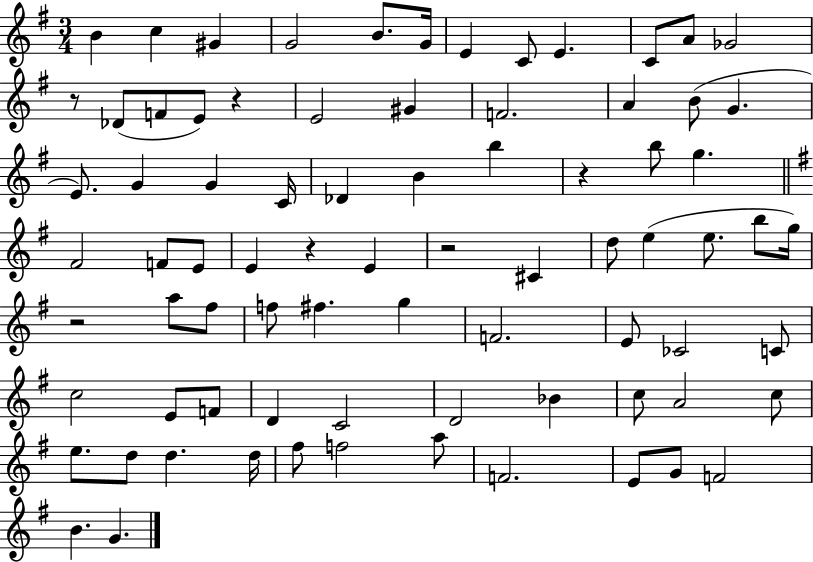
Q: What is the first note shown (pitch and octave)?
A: B4